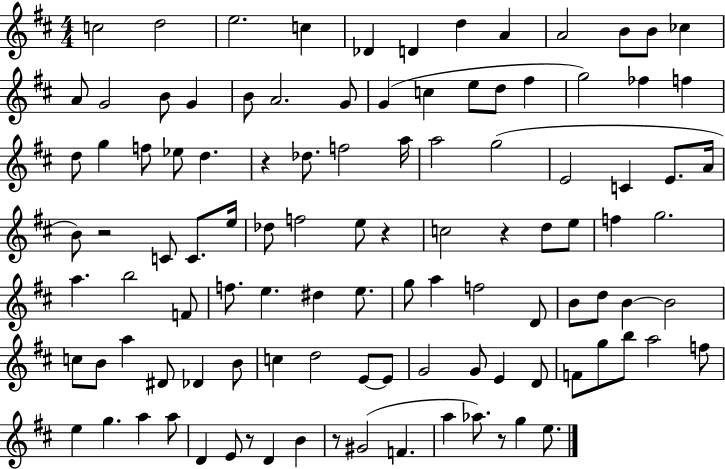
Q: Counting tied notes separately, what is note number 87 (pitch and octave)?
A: F5